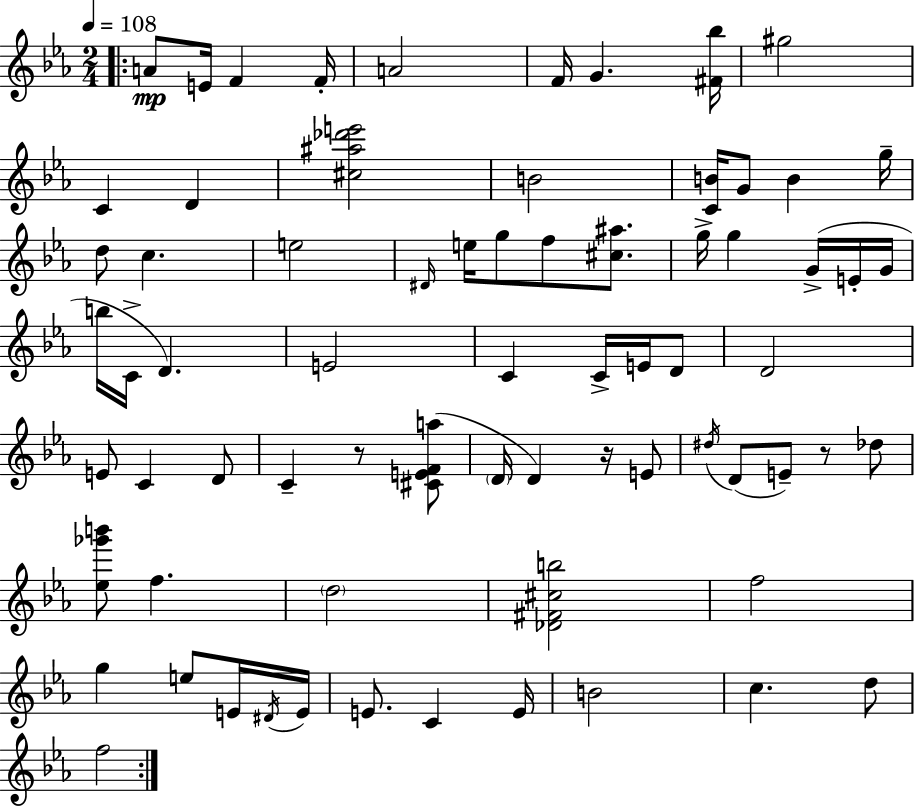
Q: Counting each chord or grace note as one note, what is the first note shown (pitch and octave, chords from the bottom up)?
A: A4